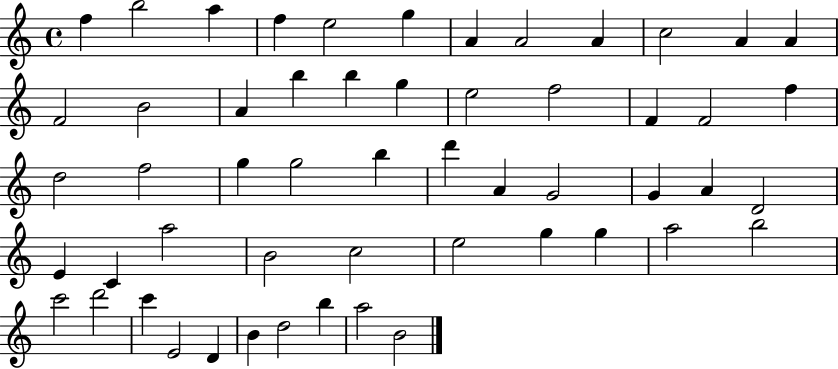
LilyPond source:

{
  \clef treble
  \time 4/4
  \defaultTimeSignature
  \key c \major
  f''4 b''2 a''4 | f''4 e''2 g''4 | a'4 a'2 a'4 | c''2 a'4 a'4 | \break f'2 b'2 | a'4 b''4 b''4 g''4 | e''2 f''2 | f'4 f'2 f''4 | \break d''2 f''2 | g''4 g''2 b''4 | d'''4 a'4 g'2 | g'4 a'4 d'2 | \break e'4 c'4 a''2 | b'2 c''2 | e''2 g''4 g''4 | a''2 b''2 | \break c'''2 d'''2 | c'''4 e'2 d'4 | b'4 d''2 b''4 | a''2 b'2 | \break \bar "|."
}